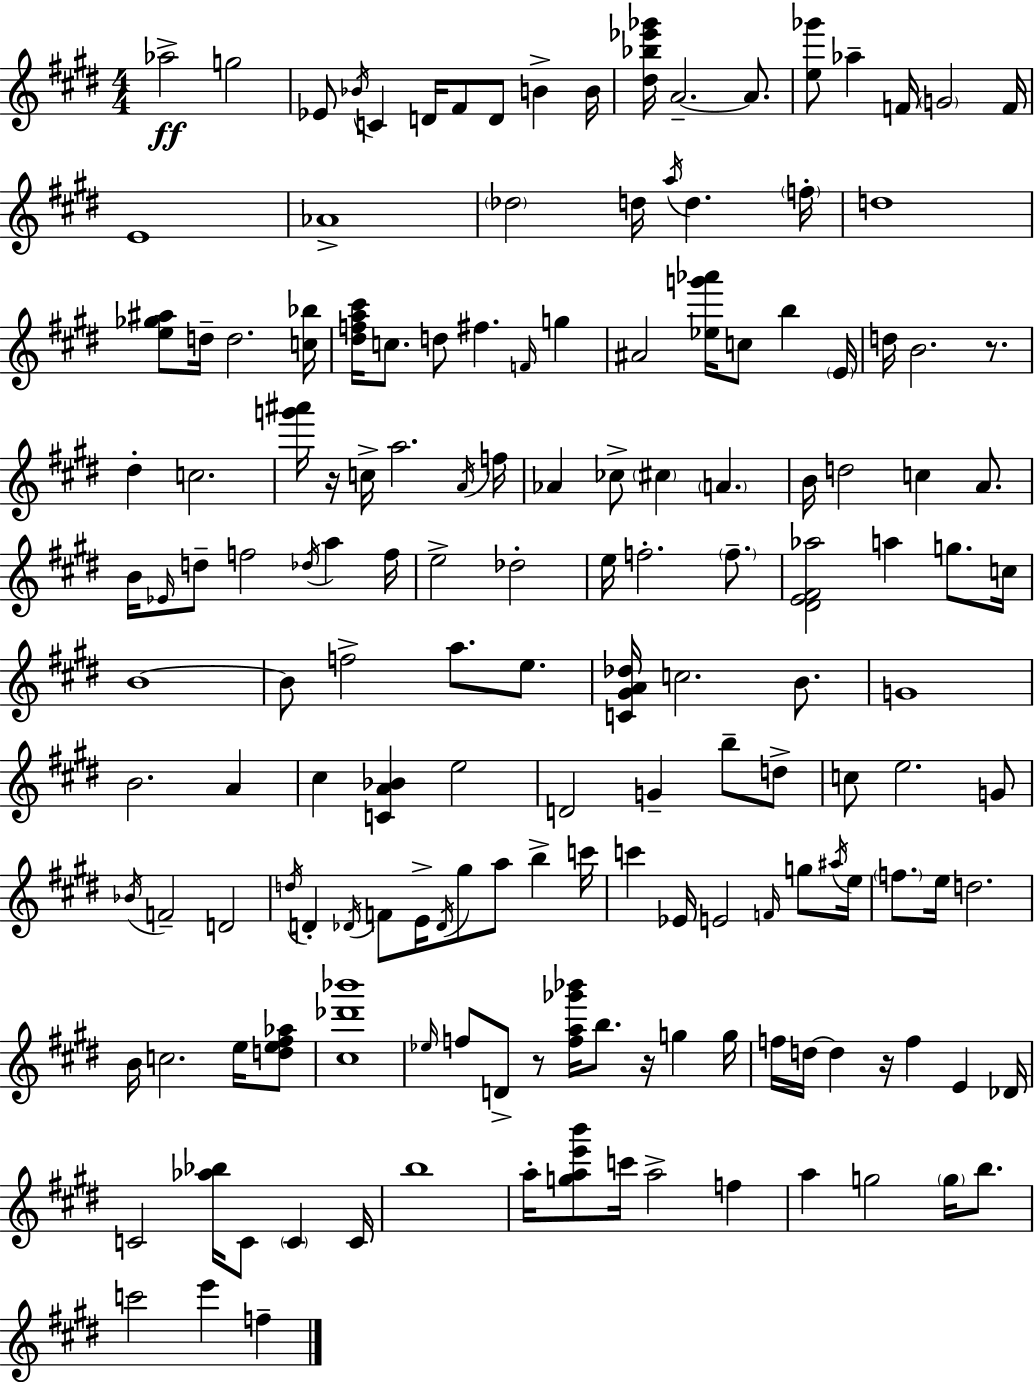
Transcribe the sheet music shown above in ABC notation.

X:1
T:
M:4/4
L:1/8
K:E
!ff!!accent!_a4 =g4 | _E {/_B/2} =C2 =D/2 F =D !accent!=B2 =B/2 | [d_b_e'_g']/2 !tenuto!A6- A3/2 | [e_g'] !tenuto!_a2 =F/2 =G4 =F/2 |
E8 | !accent!_A8 | _d4 =d/2 {/a/2} =d3 .=f/2 | =d8 |
[e_g^a] !tenuto!=d/2 =d6 [=c_b]/2 | [d=fac']/2 =c3/2 =d ^f3 {=F/2} =g2 | ^A4 [_e=g'_a']/2 =c b2 =E/2 | =d/2 B6 z3/2 |
.d2 =c6 | [=g'^a']/2 z/2 !accent!=c/2 =a6 {/=A/2} =f/2 | _A2 !accent!_c ^c2 =A3 | B/2 =d4 =c2 A3/2 |
B/2 {_E/2} !tenuto!=d =f4 {/_d/2} a2 =f/2 | !accent!e4 ._d4 | e/2 .=f6 !tenuto!=f3/2 | [DEF_a]4 =a2 =g3/2 =c/2 |
B8- | B !accent!=f4 a3/2 e3/2 | [=CGA_d]/2 =c6 B3/2 | =G8 |
B6 A2 | c2 [=CA_B]2 e4 | =D4 !tenuto!=G2 !tenuto!b !accent!=d | =c e6 =G |
{/_B/2} !tenuto!=F4 =D4 | {/=d/2} .=D2 {/_D/2} =F !accent!E/2 {/_D/2} g a !accent!b2 =c'/2 | =c'2 _E/2 =E4 {=F/2} =g {/^a/2} =e/2 | =f3/2 e/2 =d6 |
B/2 =c6 e/2 [=def_a] | [c_d'_b']8 | {_e/2} =f !accent!=D z [=fa_g'_b']/2 =b3/2 z/2 =g2 =g/2 | =f/2 =d/2- =d2 z/2 =f2 E2 _D/2 |
=C4 [_a_b]/2 =C =C2 =C/2 | b8 | .a/2 [=gae'b'] =c'/2 !accent!a4 =f2 | a2 =g4 =g/2 b3/2 |
=c'4 e'2 !tenuto!=f2 |]